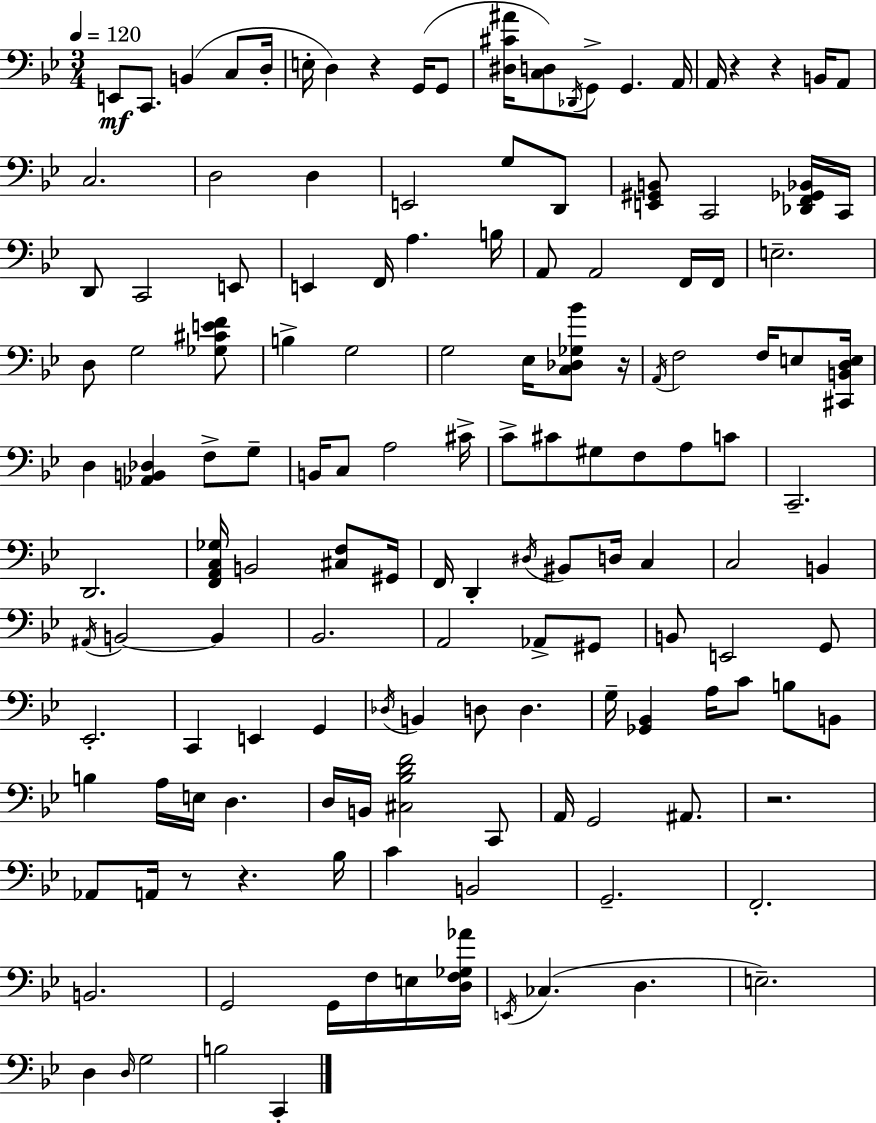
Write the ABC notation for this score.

X:1
T:
M:3/4
L:1/8
Q:1/4=120
K:Gm clef=bass
!mf!=E,, C,,3/2 (=B,,2 C, .D,/2 | .=E,/2 D,2) z2 (G,,/2 G,, | [^D,^C^A]/2 [=C,=D,]) {/_D,,/2} !accent!G,, G,,3 =A,,/2 | A,,/2 z2 z2 =B,,/2 A,, |
C,6 | D,4 D,2 | =E,,4 G, D,, | [=E,,^G,,=B,,] C,,4 [_D,,F,,_G,,_B,,]/2 C,,/2 |
D,, C,,4 =E,, | =E,,2 F,,/2 A,3 =B,/2 | A,, A,,4 F,,/2 F,,/2 | !tenuto!=E,6 |
D, G,4 [_G,^C=EF] | !accent!=B,2 G,4 | G,4 E,/2 [C,_D,_G,B] z/2 | {/A,,/2} F,4 F,/2 =E, [^C,,=B,,D,=E,]/2 |
D,2 [_A,,=B,,_D,]2 !accent!F, !tenuto!G, | =B,,/2 C, A,4 !accent!^C/2 | !accent!C ^C ^G, F, A, =C | !tenuto!C,,6 |
D,,6 | [F,,A,,C,_G,]/2 =B,,4 [^C,F,] ^G,,/2 | F,,/2 .D,,2 {/^D,/2} ^B,, =D,/2 C,2 | C,4 =B,,2 |
{/^A,,/2} =B,,4- =B,,2 | B,,6 | A,,4 !accent!_A,, ^G,, | =B,, =E,,4 G,, |
.E,,6 | C,,2 =E,,2 G,,2 | {/_D,/2} =B,,2 =D, =D,3 | !tenuto!G,/2 [_G,,B,,]2 A,/2 C =B, =B,, |
=B,2 A,/2 =E,/2 D,3 | D,/2 =B,,/2 [^C,_B,DF]4 =C,, | A,,/2 G,,4 ^A,,3/2 | z6 |
_A,, =A,,/2 z z3 B,/2 | C2 =B,,4 | !tenuto!G,,6 | .F,,6 |
=B,,6 | G,,4 G,,/2 F,/2 =E,/2 [D,F,_G,_A]/2 | {/=E,,/2} (_C,3 D,3 | !tenuto!=E,6) |
D,2 {D,/2} G,4 | =B,4 .C,,2 |]